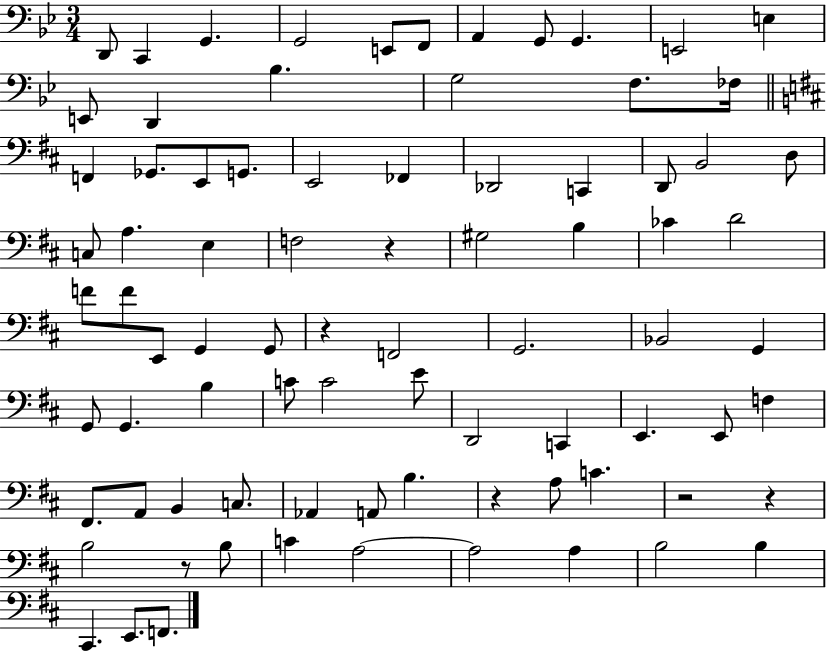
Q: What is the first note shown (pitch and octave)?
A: D2